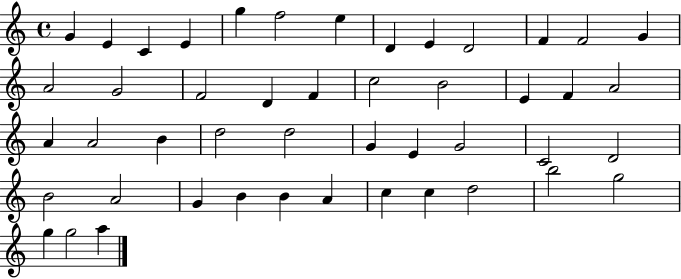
{
  \clef treble
  \time 4/4
  \defaultTimeSignature
  \key c \major
  g'4 e'4 c'4 e'4 | g''4 f''2 e''4 | d'4 e'4 d'2 | f'4 f'2 g'4 | \break a'2 g'2 | f'2 d'4 f'4 | c''2 b'2 | e'4 f'4 a'2 | \break a'4 a'2 b'4 | d''2 d''2 | g'4 e'4 g'2 | c'2 d'2 | \break b'2 a'2 | g'4 b'4 b'4 a'4 | c''4 c''4 d''2 | b''2 g''2 | \break g''4 g''2 a''4 | \bar "|."
}